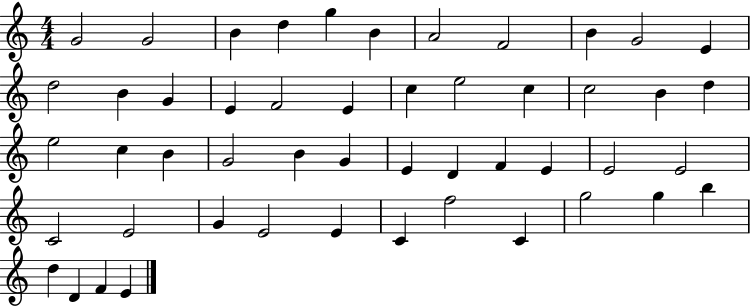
X:1
T:
M:4/4
L:1/8
K:C
G4 G4 | B2 d2 g2 B2 | A4 F4 | B2 G4 E2 |
d4 B2 G2 | E2 F4 E2 | c2 e4 c2 | c4 B2 d2 |
e4 c2 B2 | G4 B2 G2 | E2 D2 F2 E2 | E4 E4 |
C4 E4 | G2 E4 E2 | C2 f4 C2 | g4 g2 b2 |
d2 D2 F2 E2 |]